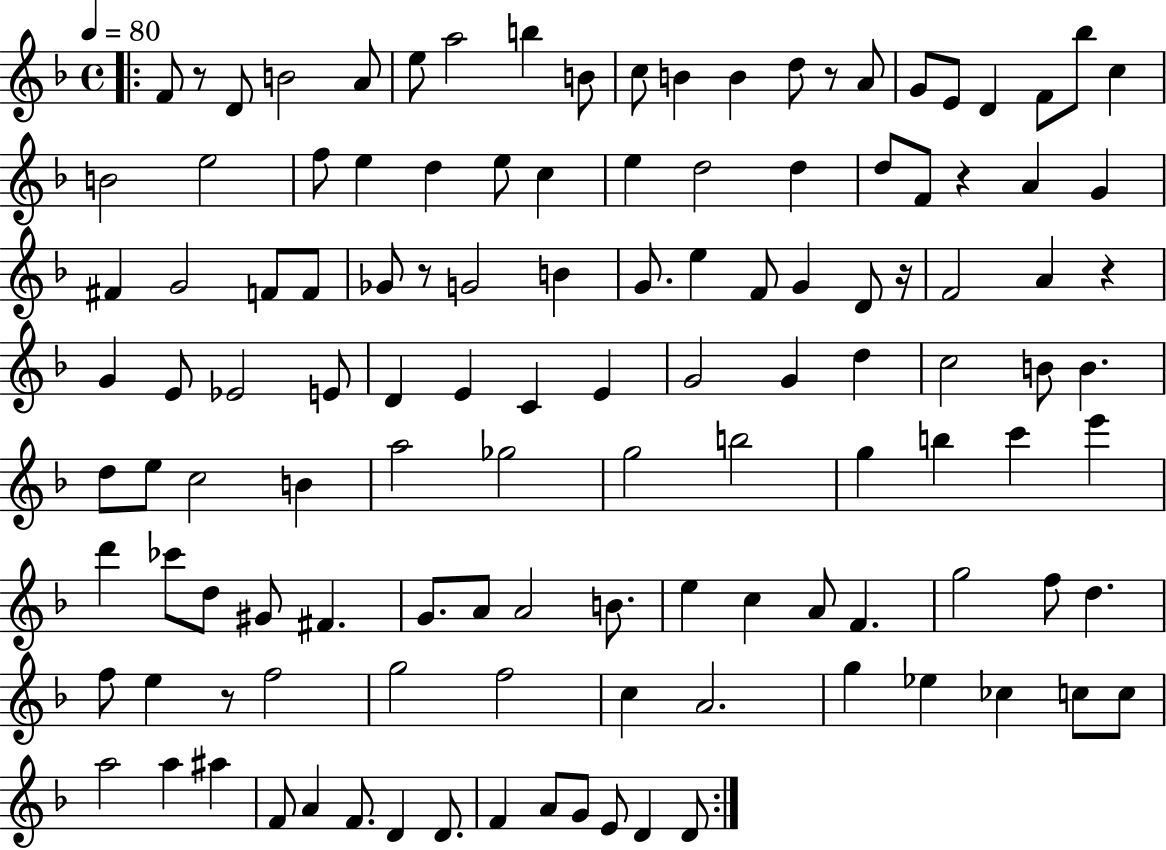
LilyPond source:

{
  \clef treble
  \time 4/4
  \defaultTimeSignature
  \key f \major
  \tempo 4 = 80
  \repeat volta 2 { \bar ".|:" f'8 r8 d'8 b'2 a'8 | e''8 a''2 b''4 b'8 | c''8 b'4 b'4 d''8 r8 a'8 | g'8 e'8 d'4 f'8 bes''8 c''4 | \break b'2 e''2 | f''8 e''4 d''4 e''8 c''4 | e''4 d''2 d''4 | d''8 f'8 r4 a'4 g'4 | \break fis'4 g'2 f'8 f'8 | ges'8 r8 g'2 b'4 | g'8. e''4 f'8 g'4 d'8 r16 | f'2 a'4 r4 | \break g'4 e'8 ees'2 e'8 | d'4 e'4 c'4 e'4 | g'2 g'4 d''4 | c''2 b'8 b'4. | \break d''8 e''8 c''2 b'4 | a''2 ges''2 | g''2 b''2 | g''4 b''4 c'''4 e'''4 | \break d'''4 ces'''8 d''8 gis'8 fis'4. | g'8. a'8 a'2 b'8. | e''4 c''4 a'8 f'4. | g''2 f''8 d''4. | \break f''8 e''4 r8 f''2 | g''2 f''2 | c''4 a'2. | g''4 ees''4 ces''4 c''8 c''8 | \break a''2 a''4 ais''4 | f'8 a'4 f'8. d'4 d'8. | f'4 a'8 g'8 e'8 d'4 d'8 | }
}